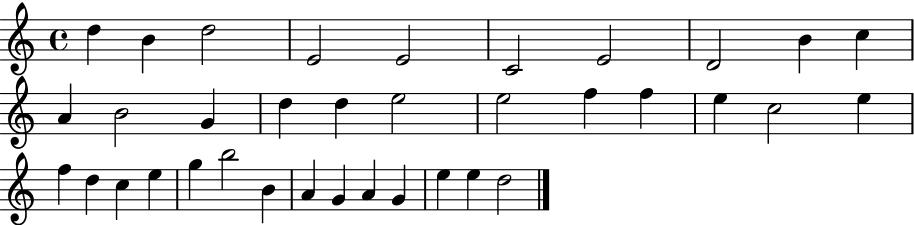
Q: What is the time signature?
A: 4/4